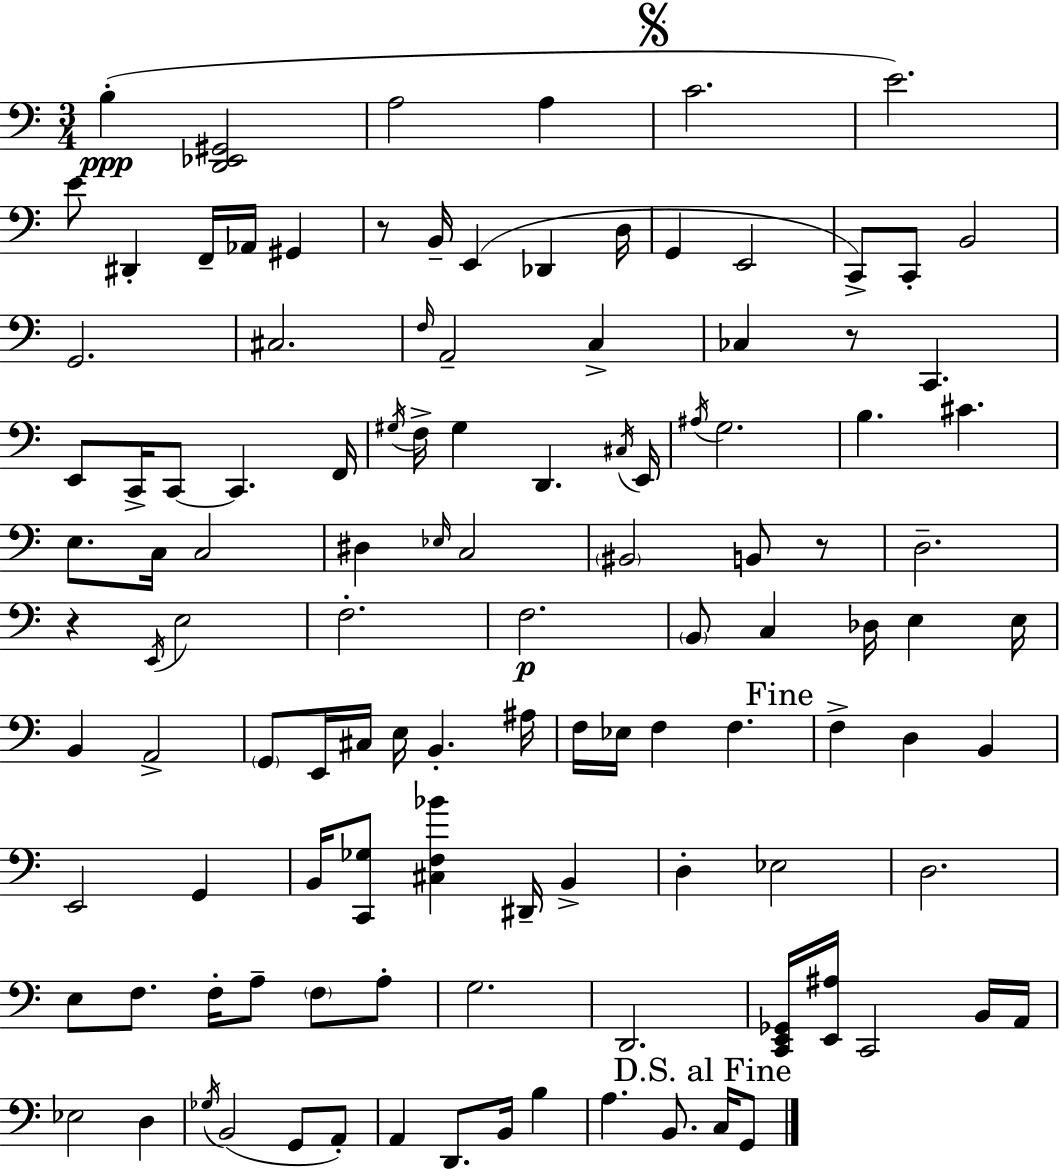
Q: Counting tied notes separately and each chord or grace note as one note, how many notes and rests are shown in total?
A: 116